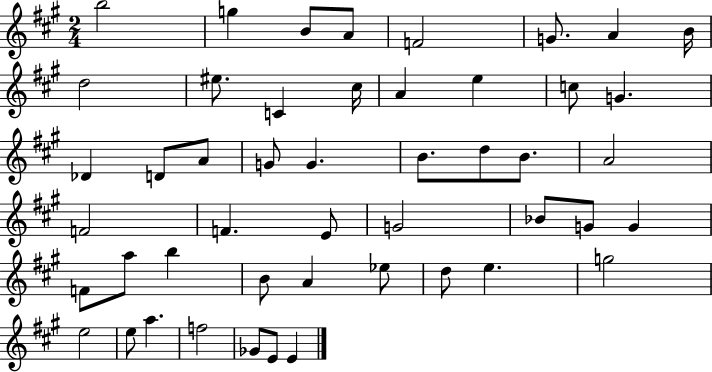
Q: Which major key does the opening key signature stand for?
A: A major